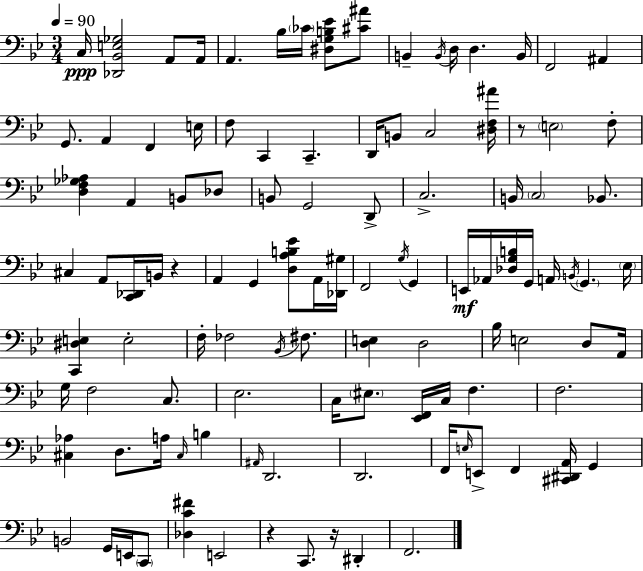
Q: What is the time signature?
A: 3/4